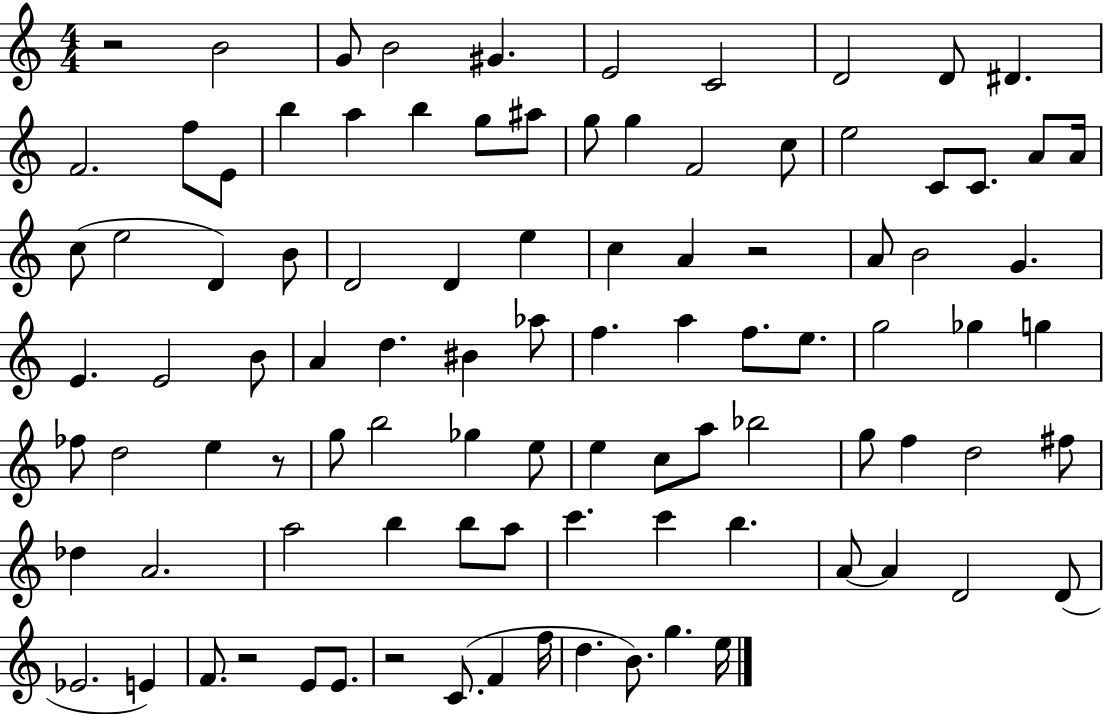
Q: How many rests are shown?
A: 5